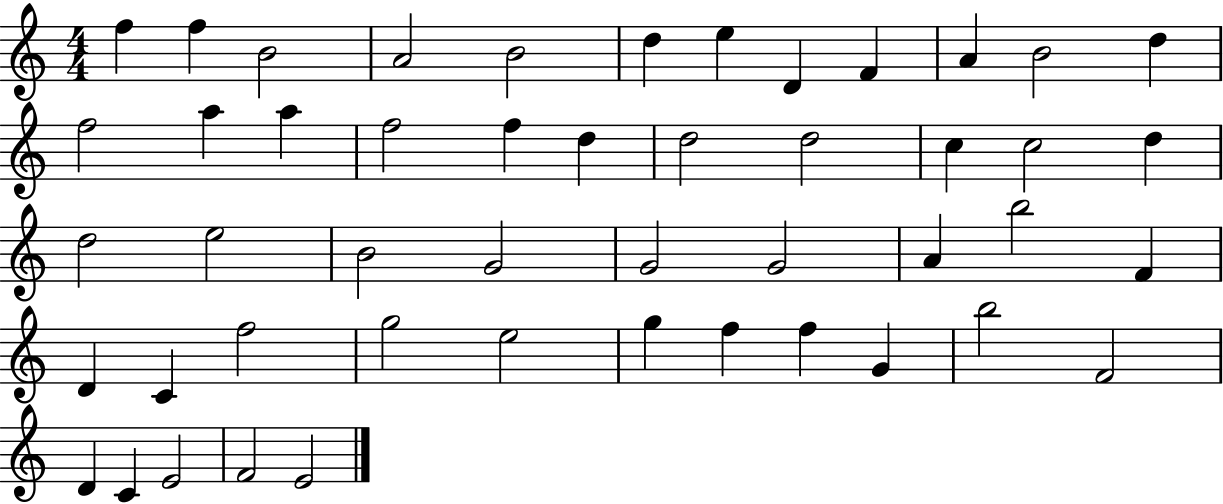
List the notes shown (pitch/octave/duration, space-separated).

F5/q F5/q B4/h A4/h B4/h D5/q E5/q D4/q F4/q A4/q B4/h D5/q F5/h A5/q A5/q F5/h F5/q D5/q D5/h D5/h C5/q C5/h D5/q D5/h E5/h B4/h G4/h G4/h G4/h A4/q B5/h F4/q D4/q C4/q F5/h G5/h E5/h G5/q F5/q F5/q G4/q B5/h F4/h D4/q C4/q E4/h F4/h E4/h